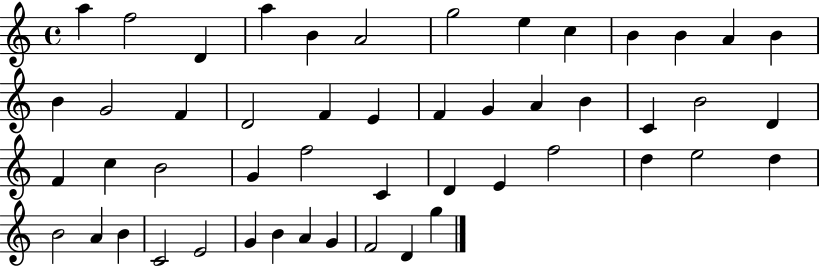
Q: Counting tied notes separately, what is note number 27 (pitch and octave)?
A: F4